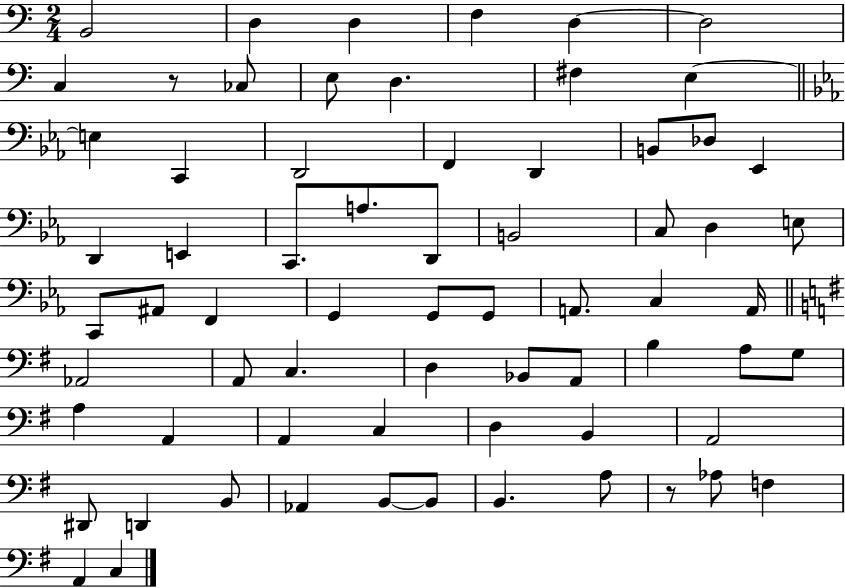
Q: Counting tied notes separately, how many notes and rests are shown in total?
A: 68